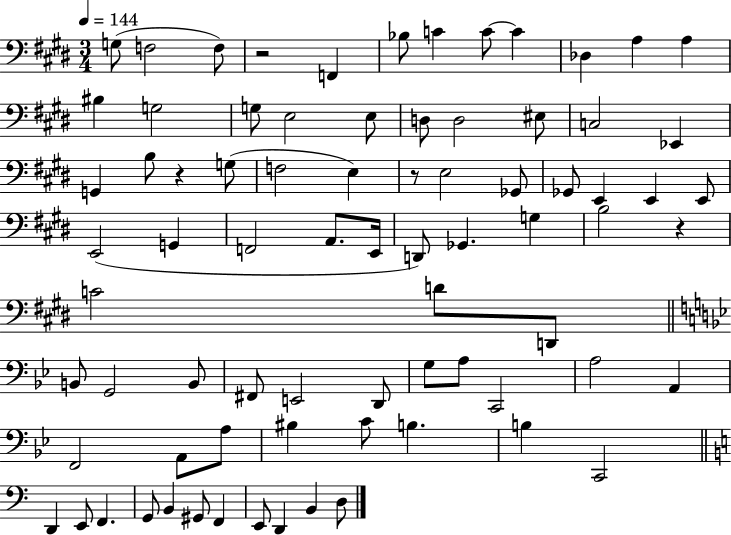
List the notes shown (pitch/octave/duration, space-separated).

G3/e F3/h F3/e R/h F2/q Bb3/e C4/q C4/e C4/q Db3/q A3/q A3/q B#3/q G3/h G3/e E3/h E3/e D3/e D3/h E#3/e C3/h Eb2/q G2/q B3/e R/q G3/e F3/h E3/q R/e E3/h Gb2/e Gb2/e E2/q E2/q E2/e E2/h G2/q F2/h A2/e. E2/s D2/e Gb2/q. G3/q B3/h R/q C4/h D4/e D2/e B2/e G2/h B2/e F#2/e E2/h D2/e G3/e A3/e C2/h A3/h A2/q F2/h A2/e A3/e B#3/q C4/e B3/q. B3/q C2/h D2/q E2/e F2/q. G2/e B2/q G#2/e F2/q E2/e D2/q B2/q D3/e